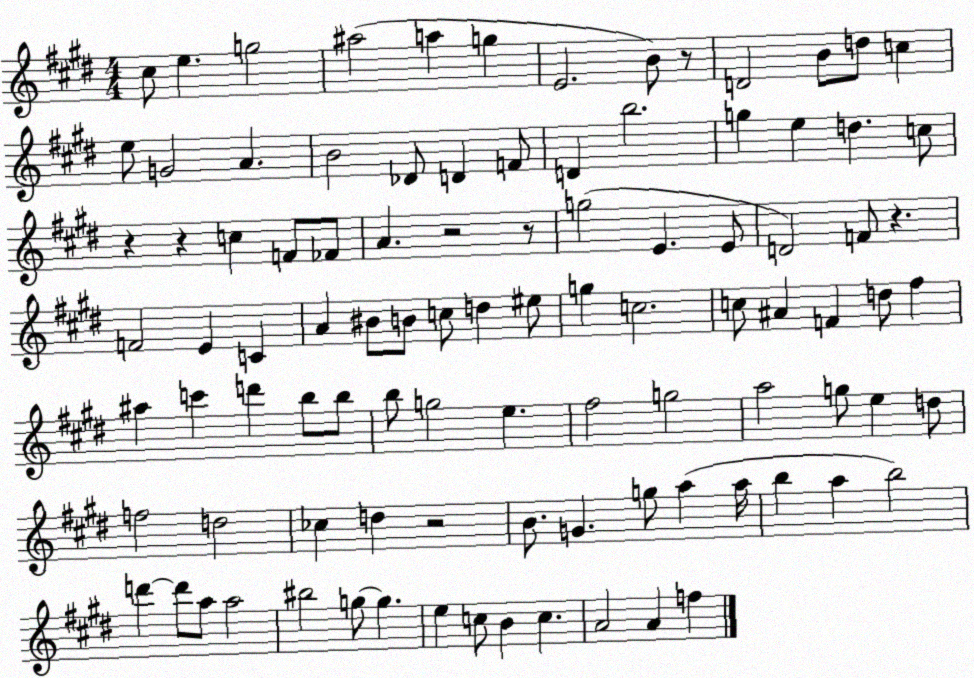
X:1
T:
M:4/4
L:1/8
K:E
c e3 =g4 | (^a4 =a2 =g2 | E6 B) z | =D4 B =d =c2 |
e =G4 A3 | B4 _D =D2 =F | =D2 b6 | =g2 e2 =d3 =c |
z2 z2 =c2 =F _F | A3 z4 z | (=g4 E3 E | =D4) =F z3 |
=F4 E2 =C2 | A2 ^B =B =c =d2 ^e | =g2 =c6 | =c ^A2 =F2 =d ^f2 |
^a2 =c'2 =d'2 b b | b =g4 e3 | f4 =g4 | a4 =g e2 =d |
=f4 =d4 | _c2 =d2 z4 | B3/2 =G3 =g (a2 a/2 | b2 a2 b4) |
=d'2- =d' a a4 | ^b4 =g- =g3 | e2 =c B2 =c3 | A4 A2 =f2 |]